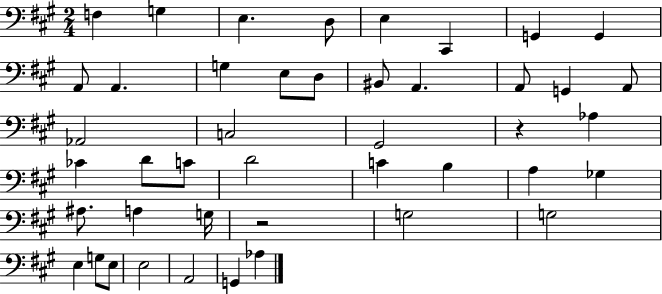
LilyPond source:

{
  \clef bass
  \numericTimeSignature
  \time 2/4
  \key a \major
  f4 g4 | e4. d8 | e4 cis,4 | g,4 g,4 | \break a,8 a,4. | g4 e8 d8 | bis,8 a,4. | a,8 g,4 a,8 | \break aes,2 | c2 | gis,2 | r4 aes4 | \break ces'4 d'8 c'8 | d'2 | c'4 b4 | a4 ges4 | \break ais8. a4 g16 | r2 | g2 | g2 | \break e4 g8 e8 | e2 | a,2 | g,4 aes4 | \break \bar "|."
}